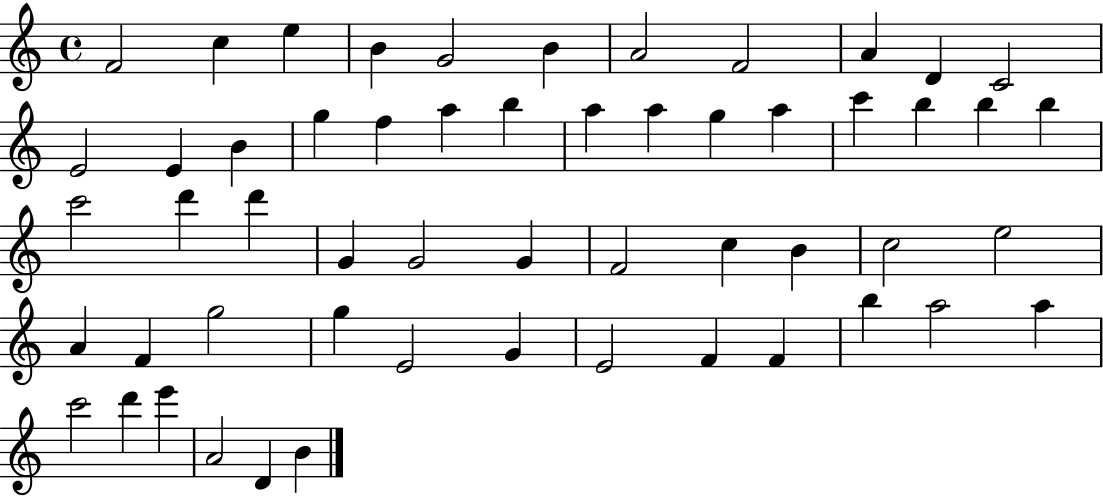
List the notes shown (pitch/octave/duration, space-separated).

F4/h C5/q E5/q B4/q G4/h B4/q A4/h F4/h A4/q D4/q C4/h E4/h E4/q B4/q G5/q F5/q A5/q B5/q A5/q A5/q G5/q A5/q C6/q B5/q B5/q B5/q C6/h D6/q D6/q G4/q G4/h G4/q F4/h C5/q B4/q C5/h E5/h A4/q F4/q G5/h G5/q E4/h G4/q E4/h F4/q F4/q B5/q A5/h A5/q C6/h D6/q E6/q A4/h D4/q B4/q